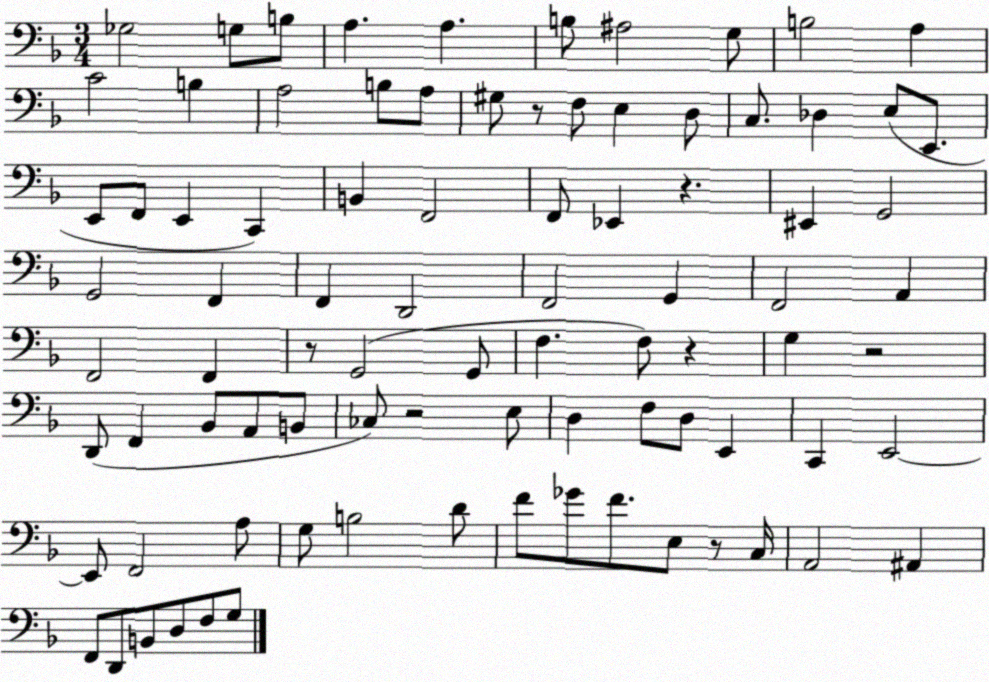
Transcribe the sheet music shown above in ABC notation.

X:1
T:
M:3/4
L:1/8
K:F clef=bass
_G,4 =G, =B, | A,3 A,3 | =B, ^A,4 G, | =B,4 A,2 |
C4 =B,2 | A,4 =B, A, | ^G, z F, E,2 D, | C,3/2 _D,2 (E, E,,3/2 |
E,, F,, E,,2 C,,2) | =B,,2 F,,4 | F,, _E,,2 z3 | ^E,,2 G,,4 |
G,,4 F,,2 | F,,2 D,,4 | F,,4 G,,2 | F,,4 A,,2 |
F,,4 F,,2 | z (G,,4 G,, | F,3 F,) z2 | G,2 z4 |
(D,, F,,2 B,, A,, =B,, | _C,) z4 E, | D,2 F, D, E,,2 | C,,2 E,,4- |
E,, F,,4 A, | G, =B,4 D | F _G F3/2 E, z C,/2 | A,,4 ^A,,2 |
F,, D,, =B,, D, F, G, |]